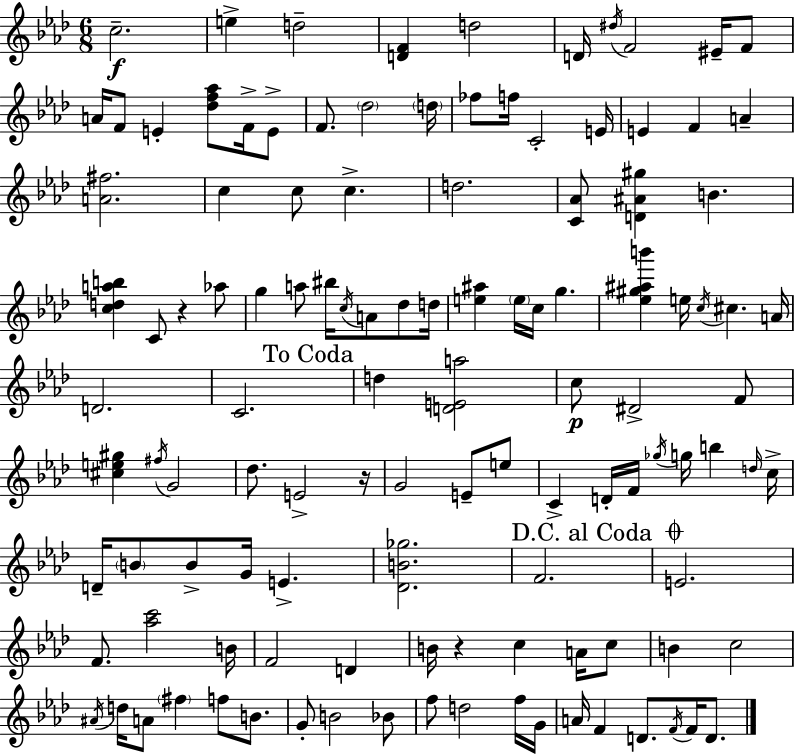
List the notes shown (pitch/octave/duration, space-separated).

C5/h. E5/q D5/h [D4,F4]/q D5/h D4/s {D#5/s} F4/h E#4/s F4/e A4/s F4/e E4/q [Db5,F5,Ab5]/e F4/s E4/e F4/e. Db5/h D5/s Fb5/e F5/s C4/h E4/s E4/q F4/q A4/q [A4,F#5]/h. C5/q C5/e C5/q. D5/h. [C4,Ab4]/e [D4,A#4,G#5]/q B4/q. [C5,D5,A5,B5]/q C4/e R/q Ab5/e G5/q A5/e B#5/s {C5/s} A4/e Db5/e D5/s [E5,A#5]/q E5/s C5/s G5/q. [Eb5,G#5,A#5,B6]/q E5/s {C5/s} C#5/q. A4/s D4/h. C4/h. D5/q [D4,E4,A5]/h C5/e D#4/h F4/e [C#5,E5,G#5]/q {F#5/s} G4/h Db5/e. E4/h R/s G4/h E4/e E5/e C4/q D4/s F4/s {Gb5/s} G5/s B5/q {D5/s} C5/s D4/s B4/e B4/e G4/s E4/q. [Db4,B4,Gb5]/h. F4/h. E4/h. F4/e. [Ab5,C6]/h B4/s F4/h D4/q B4/s R/q C5/q A4/s C5/e B4/q C5/h {A#4/s} D5/s A4/e F#5/q F5/e B4/e. G4/e B4/h Bb4/e F5/e D5/h F5/s G4/s A4/s F4/q D4/e. {F4/s} F4/s D4/e.